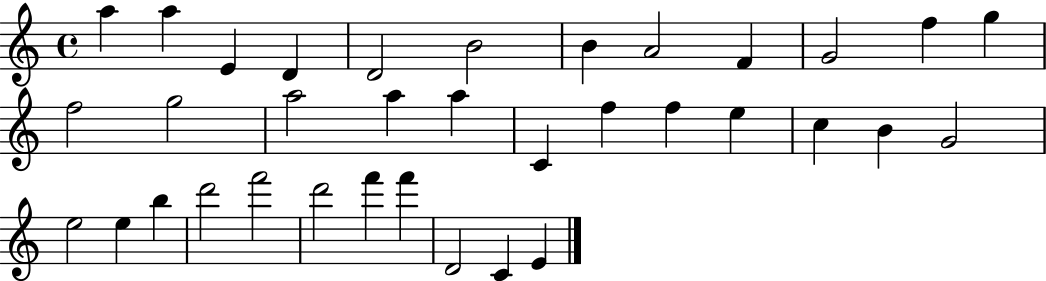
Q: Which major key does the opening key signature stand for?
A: C major